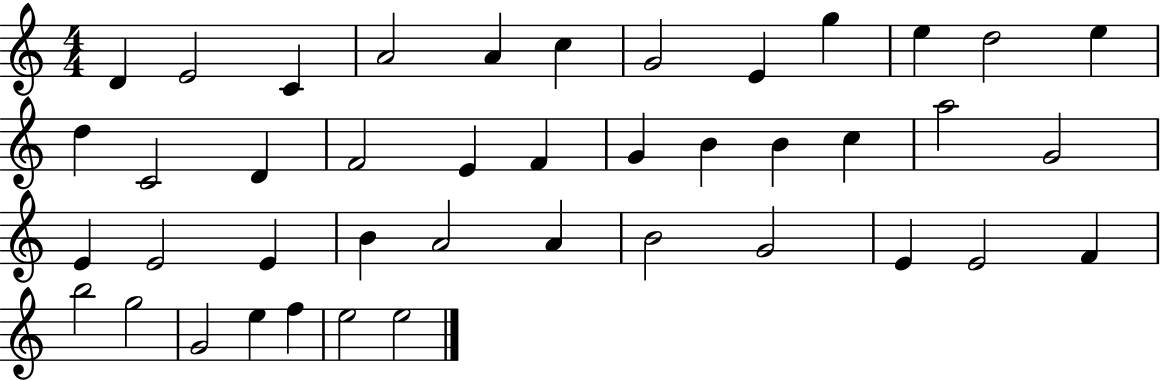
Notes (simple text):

D4/q E4/h C4/q A4/h A4/q C5/q G4/h E4/q G5/q E5/q D5/h E5/q D5/q C4/h D4/q F4/h E4/q F4/q G4/q B4/q B4/q C5/q A5/h G4/h E4/q E4/h E4/q B4/q A4/h A4/q B4/h G4/h E4/q E4/h F4/q B5/h G5/h G4/h E5/q F5/q E5/h E5/h